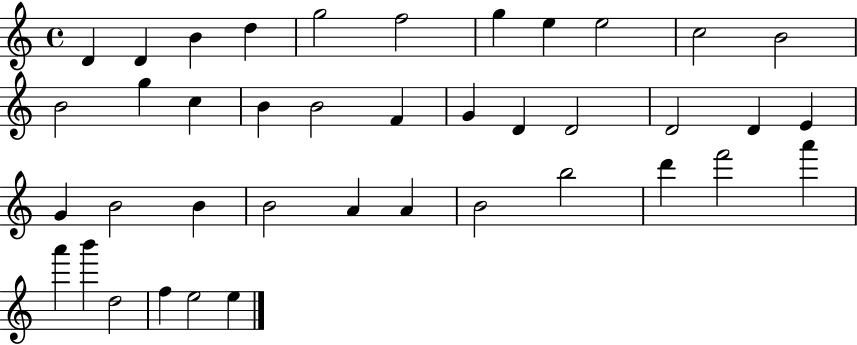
{
  \clef treble
  \time 4/4
  \defaultTimeSignature
  \key c \major
  d'4 d'4 b'4 d''4 | g''2 f''2 | g''4 e''4 e''2 | c''2 b'2 | \break b'2 g''4 c''4 | b'4 b'2 f'4 | g'4 d'4 d'2 | d'2 d'4 e'4 | \break g'4 b'2 b'4 | b'2 a'4 a'4 | b'2 b''2 | d'''4 f'''2 a'''4 | \break a'''4 b'''4 d''2 | f''4 e''2 e''4 | \bar "|."
}